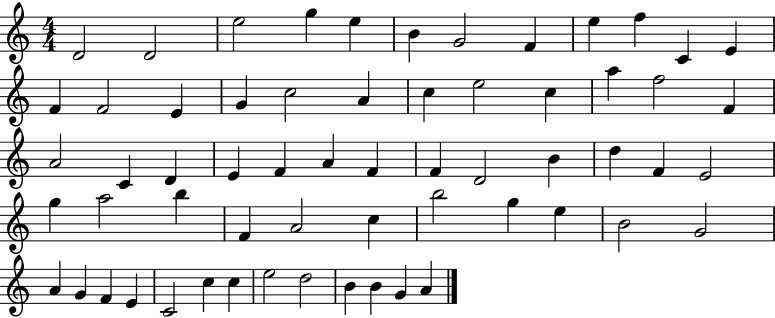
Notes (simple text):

D4/h D4/h E5/h G5/q E5/q B4/q G4/h F4/q E5/q F5/q C4/q E4/q F4/q F4/h E4/q G4/q C5/h A4/q C5/q E5/h C5/q A5/q F5/h F4/q A4/h C4/q D4/q E4/q F4/q A4/q F4/q F4/q D4/h B4/q D5/q F4/q E4/h G5/q A5/h B5/q F4/q A4/h C5/q B5/h G5/q E5/q B4/h G4/h A4/q G4/q F4/q E4/q C4/h C5/q C5/q E5/h D5/h B4/q B4/q G4/q A4/q